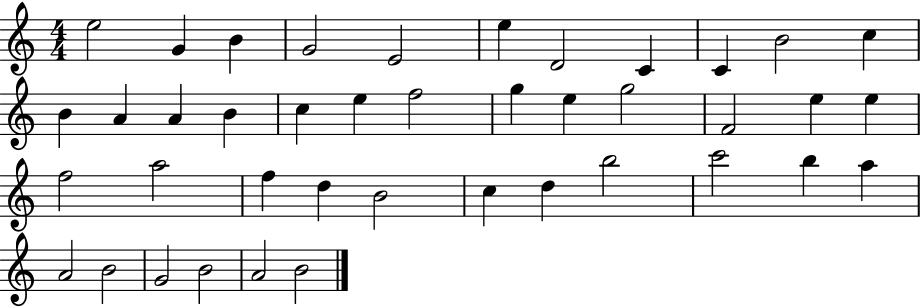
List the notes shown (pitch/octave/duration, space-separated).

E5/h G4/q B4/q G4/h E4/h E5/q D4/h C4/q C4/q B4/h C5/q B4/q A4/q A4/q B4/q C5/q E5/q F5/h G5/q E5/q G5/h F4/h E5/q E5/q F5/h A5/h F5/q D5/q B4/h C5/q D5/q B5/h C6/h B5/q A5/q A4/h B4/h G4/h B4/h A4/h B4/h